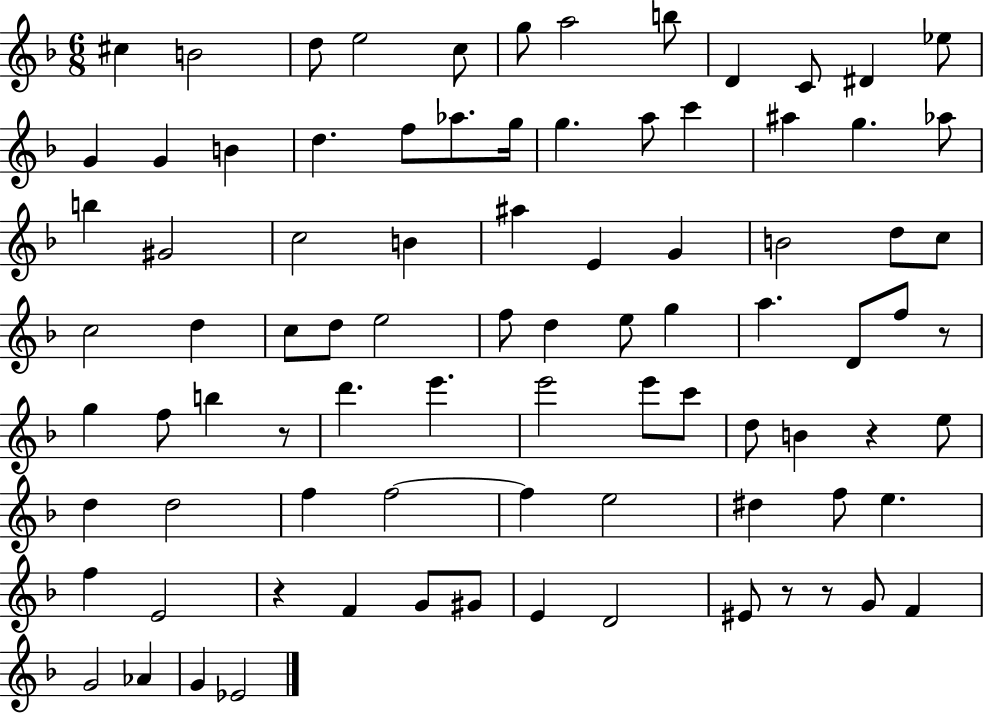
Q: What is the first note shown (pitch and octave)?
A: C#5